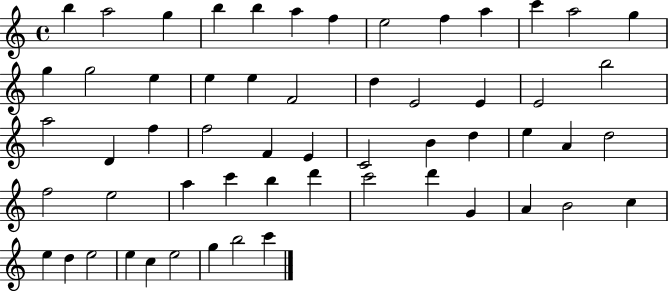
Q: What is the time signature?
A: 4/4